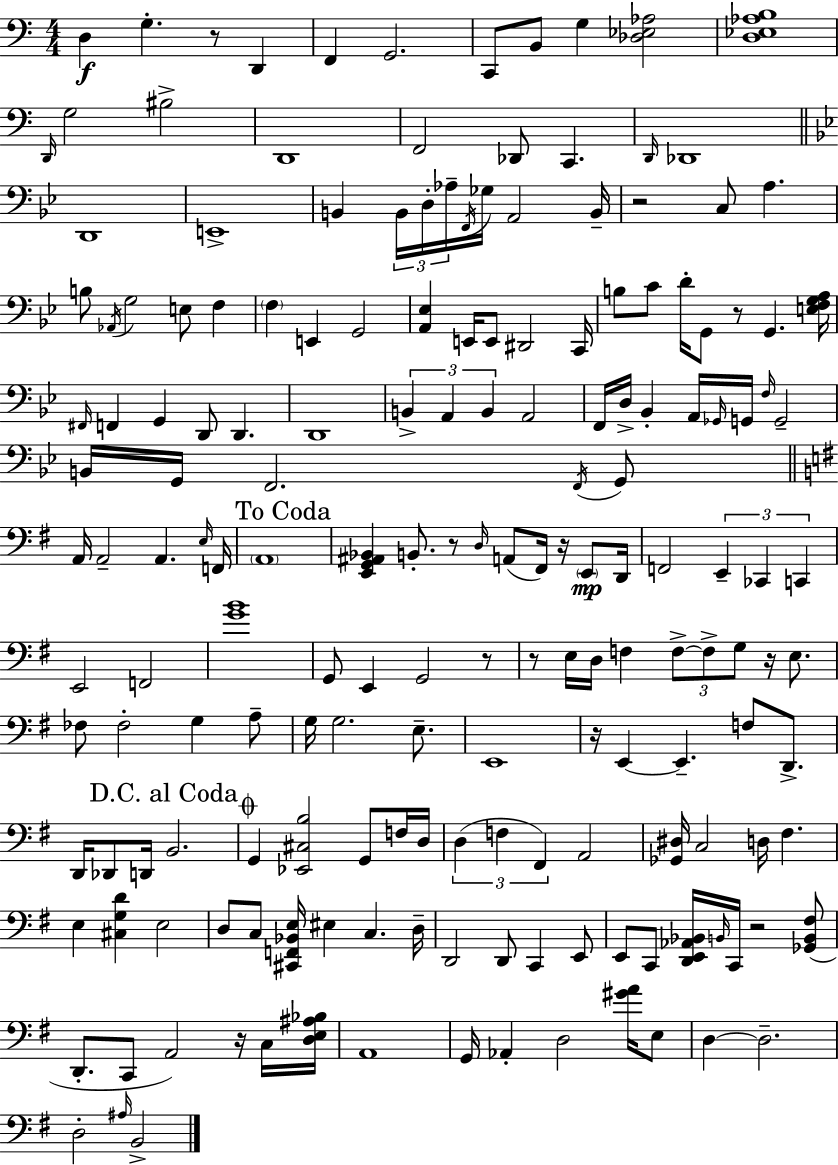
{
  \clef bass
  \numericTimeSignature
  \time 4/4
  \key c \major
  d4\f g4.-. r8 d,4 | f,4 g,2. | c,8 b,8 g4 <des ees aes>2 | <d ees aes b>1 | \break \grace { d,16 } g2 bis2-> | d,1 | f,2 des,8 c,4. | \grace { d,16 } des,1 | \break \bar "||" \break \key bes \major d,1 | e,1-> | b,4 \tuplet 3/2 { b,16 d16-. aes16-- } \acciaccatura { f,16 } ges16 a,2 b,16-- | r2 c8 a4. | \break b8 \acciaccatura { aes,16 } g2 e8 f4 | \parenthesize f4 e,4 g,2 | <a, ees>4 e,16 e,8 dis,2 c,16 | b8 c'8 d'16-. g,8 r8 g,4. <e f g a>16 | \break \grace { fis,16 } f,4 g,4 d,8 d,4. | d,1 | \tuplet 3/2 { b,4-> a,4 b,4 } a,2 | f,16 d16-> bes,4-. a,16 \grace { ges,16 } g,16 \grace { f16 } g,2-- | \break b,16 g,16 f,2. \acciaccatura { f,16 } g,8 | \bar "||" \break \key e \minor a,16 a,2-- a,4. \grace { e16 } f,16 | \parenthesize a,1 | \once \override Score.RehearsalMark.break-visibility = #begin-of-line-invisible \once \override Score.RehearsalMark.self-alignment-X = #RIGHT \mark "To Coda" <e, g, ais, bes,>4 b,8.-. r8 \grace { d16 }( a,8 fis,16) r16 \parenthesize e,8\mp d,16 | f,2 \tuplet 3/2 { e,4-- ces,4 c,4 } | \break e,2 f,2 | <g' b'>1 | g,8 e,4 g,2 r8 | r8 e16 d16 f4 \tuplet 3/2 { f8->~ f8-> g8 } r16 e8. | \break fes8 fes2-. g4 a8-- | g16 g2. e8.-- | e,1 | r16 e,4~ e,4.-- f8 d,8.-> | \break d,16 des,8 d,16 b,2. | \once \override Score.RehearsalMark.break-visibility = #begin-of-line-invisible \once \override Score.RehearsalMark.self-alignment-X = #RIGHT \mark "D.C. al Coda" <>^\markup { \musicglyph "scripts.coda" } g,4 <ees, cis b>2 g,8 f16 d16 | \tuplet 3/2 { d4( f4 fis,4) } a,2 | <ges, dis>16 c2 d16 fis4. | \break e4 <cis g d'>4 e2 | d8 c8 <cis, f, bes, e>16 eis4 c4. d16-- | d,2 d,8 c,4 e,8 | e,8 c,8 <d, e, aes, bes,>16 \grace { b,16 } c,16 r2 <ges, b, fis>8( | \break d,8.-. c,8 a,2) r16 c16 <d e ais bes>16 | a,1 | g,16 aes,4-. d2 <gis' a'>16 e8 | d4~ d2.-- | \break d2-. \grace { ais16 } b,2-> | \bar "|."
}